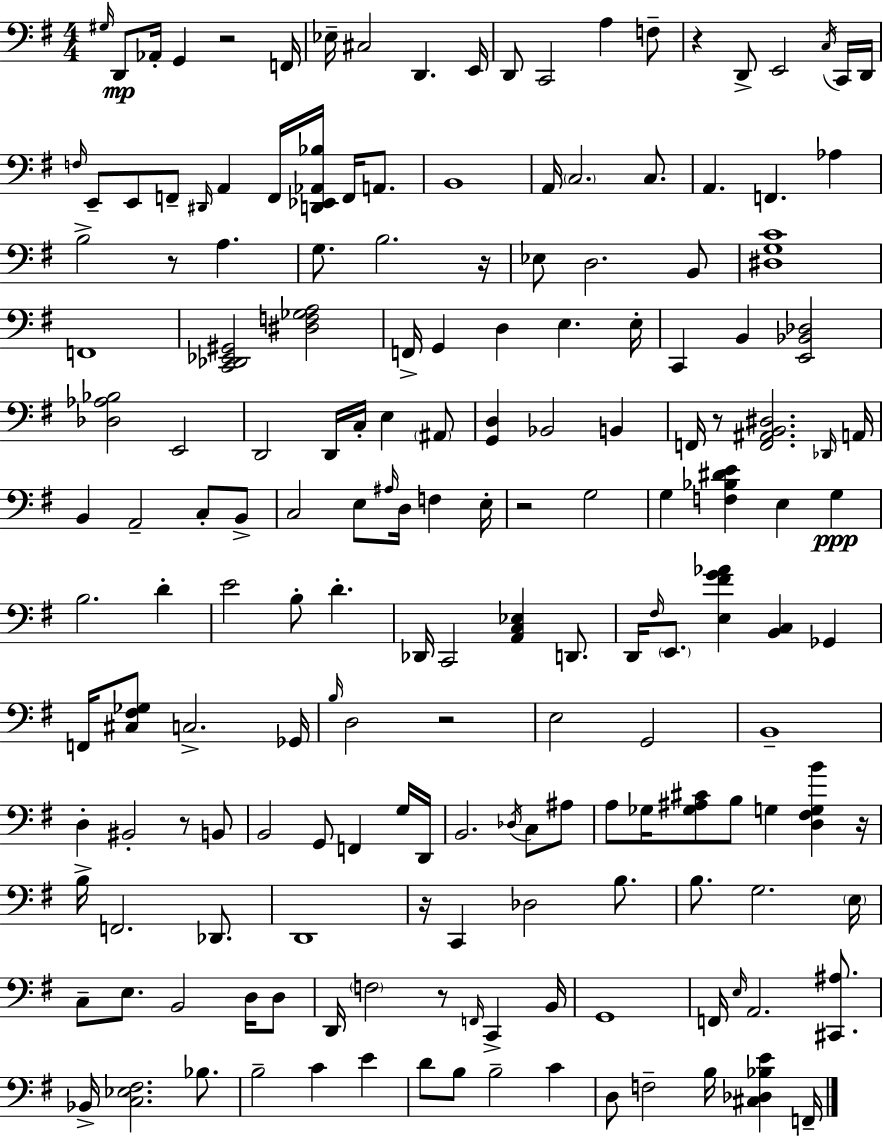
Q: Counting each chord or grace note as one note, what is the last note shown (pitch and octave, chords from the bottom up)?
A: F2